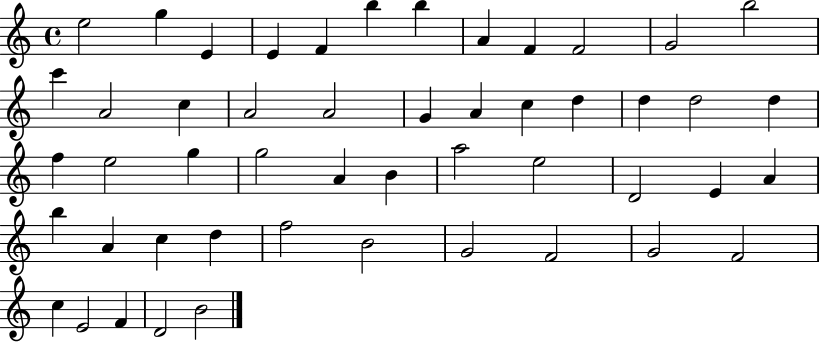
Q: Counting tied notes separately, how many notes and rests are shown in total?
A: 50